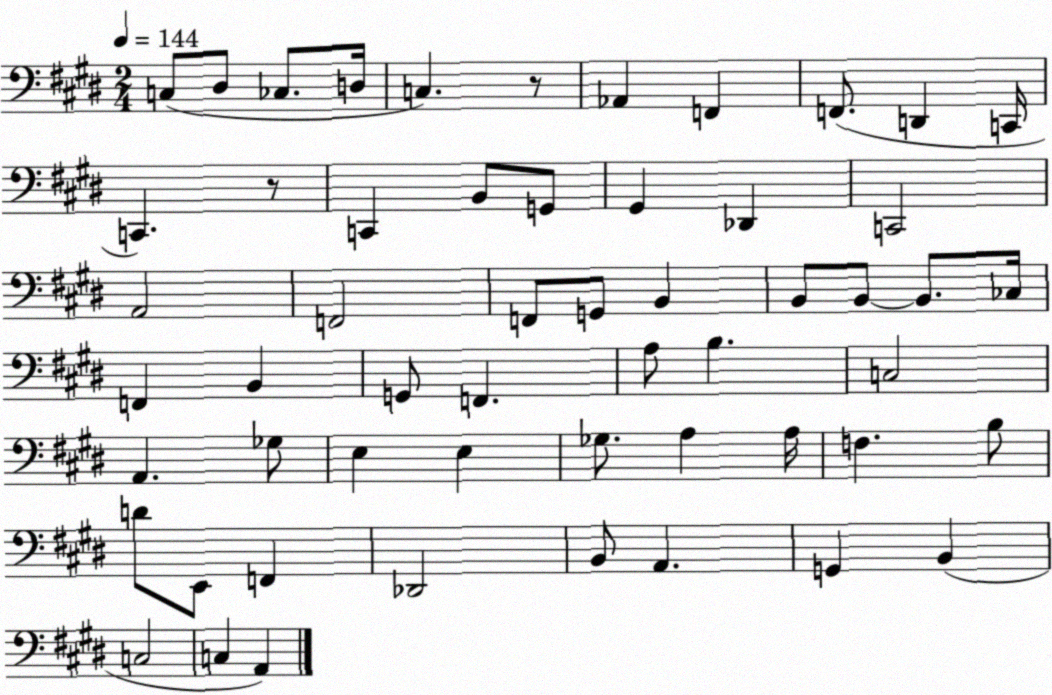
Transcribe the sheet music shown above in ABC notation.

X:1
T:
M:2/4
L:1/8
Q:1/4=144
K:E clef=bass
(=C, D, _C,3/2 =D,/2 | =C,3) z | _A,,2 =F,,2 | (=F,,3/2 =D,,2 =C,,/2 |
=C,,3) z | =C,,2 B,, =G,, | G,,2 _D,,2 | =C,,4 |
A,,4 | =F,,4 | =F,, =G,, B,,2 | B,, B,,- B,,3/2 _C,/2 |
=F,,2 B,,2 | =G,, =F,,3 | A, B,3 | =C,4 |
A,,3 _G, | E,2 E,2 | _G,3/2 A,2 A,/2 | =F,3 B, |
=D E,, =F,,2 | _D,,4 | B,, A,,3 | =G,,2 (B,,2 |
=C,4 | =C,2 A,,2) |]